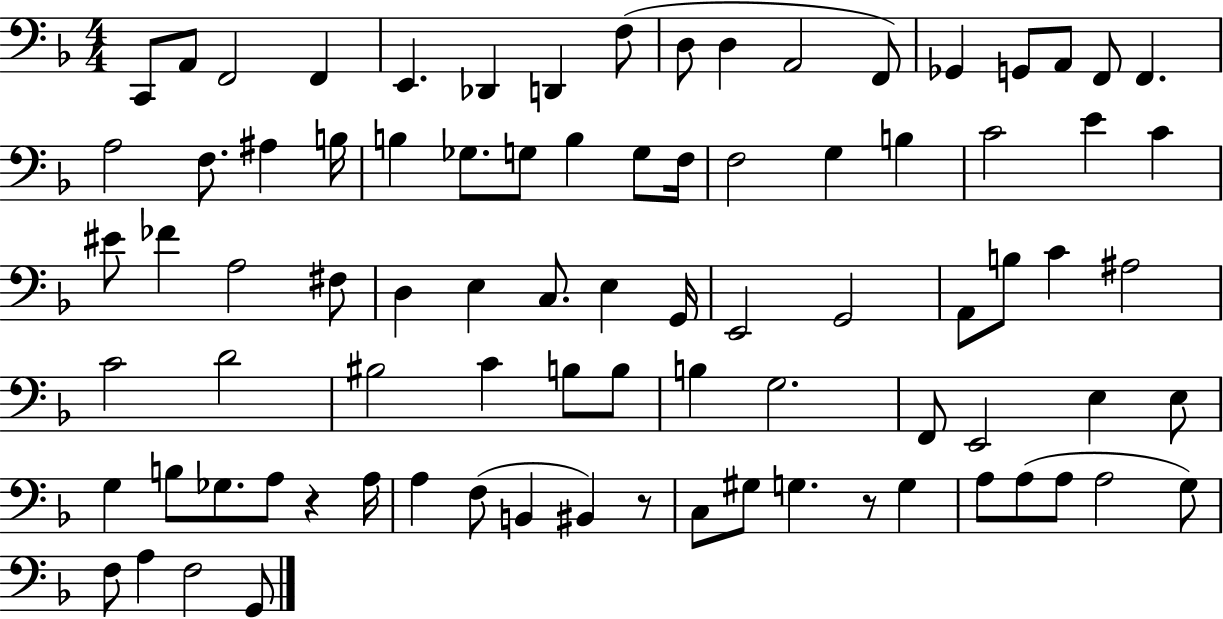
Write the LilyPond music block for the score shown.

{
  \clef bass
  \numericTimeSignature
  \time 4/4
  \key f \major
  c,8 a,8 f,2 f,4 | e,4. des,4 d,4 f8( | d8 d4 a,2 f,8) | ges,4 g,8 a,8 f,8 f,4. | \break a2 f8. ais4 b16 | b4 ges8. g8 b4 g8 f16 | f2 g4 b4 | c'2 e'4 c'4 | \break eis'8 fes'4 a2 fis8 | d4 e4 c8. e4 g,16 | e,2 g,2 | a,8 b8 c'4 ais2 | \break c'2 d'2 | bis2 c'4 b8 b8 | b4 g2. | f,8 e,2 e4 e8 | \break g4 b8 ges8. a8 r4 a16 | a4 f8( b,4 bis,4) r8 | c8 gis8 g4. r8 g4 | a8 a8( a8 a2 g8) | \break f8 a4 f2 g,8 | \bar "|."
}